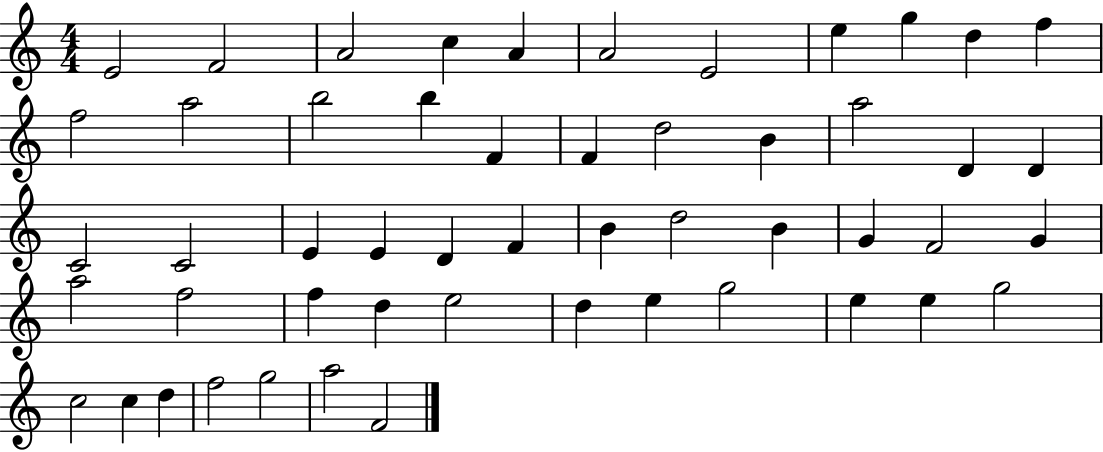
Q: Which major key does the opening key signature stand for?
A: C major